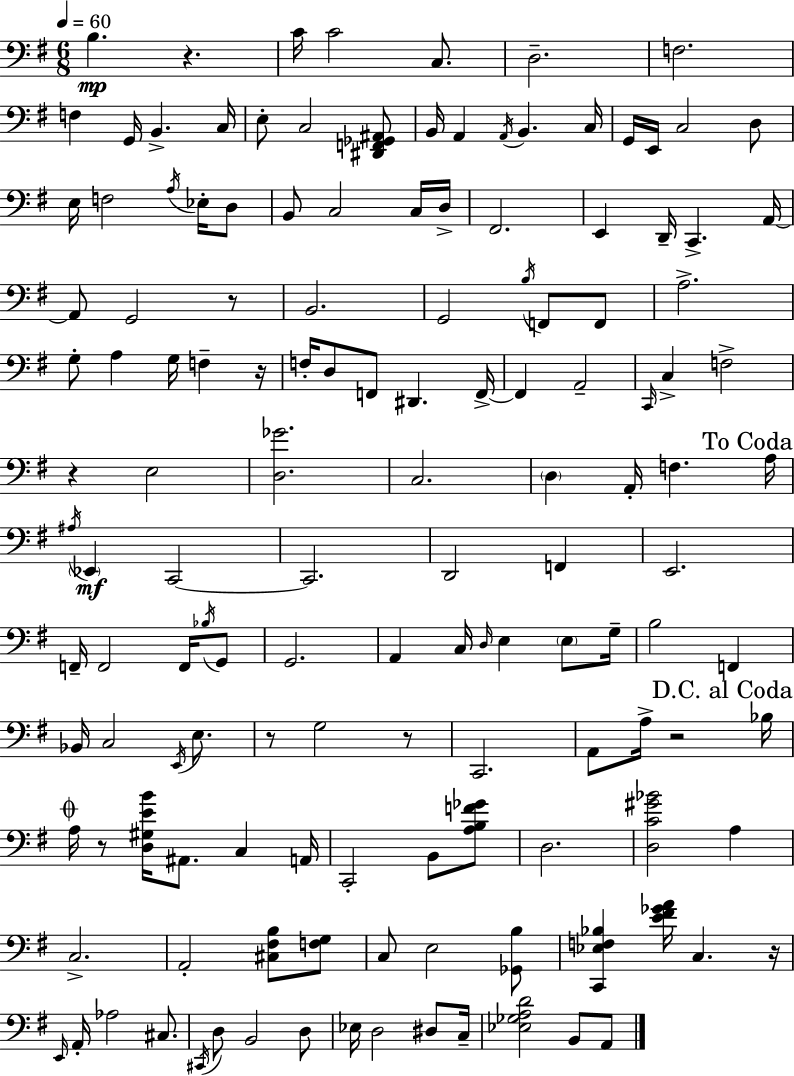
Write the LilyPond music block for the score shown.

{
  \clef bass
  \numericTimeSignature
  \time 6/8
  \key e \minor
  \tempo 4 = 60
  b4.\mp r4. | c'16 c'2 c8. | d2.-- | f2. | \break f4 g,16 b,4.-> c16 | e8-. c2 <dis, f, ges, ais,>8 | b,16 a,4 \acciaccatura { a,16 } b,4. c16 | g,16 e,16 c2 d8 | \break e16 f2 \acciaccatura { a16 } ees16-. d8 | b,8 c2 c16 d16-> | fis,2. | e,4 d,16-- c,4.-> a,16~ | \break a,8 g,2 r8 | b,2. | g,2 \acciaccatura { b16 } f,8 f,8 | a2.-> | \break g8-. a4 g16 f4-- r16 | f16-. d8 f,8 dis,4. f,16->~ | f,4 a,2-- | \grace { c,16 } c4-> f2-> | \break r4 e2 | <d ges'>2. | c2. | \parenthesize d4 a,16-. f4. a16 | \break \once \override Score.RehearsalMark.break-visibility = #begin-of-line-invisible \once \override Score.RehearsalMark.self-alignment-X = #RIGHT \mark "To Coda" \acciaccatura { ais16 } \parenthesize ees,4\mf c,2~ | c,2. | d,2 f,4 | e,2. | \break f,16-- f,2 f,16 \acciaccatura { bes16 } g,8 | g,2. | a,4 c16 \grace { d16 } e4 \parenthesize e8 g16-- | b2 f,4 | \break bes,16 c2 \acciaccatura { e,16 } e8. | r8 g2 r8 | c,2. | a,8 a16-> r2 bes16 | \break \once \override Score.RehearsalMark.break-visibility = #begin-of-line-invisible \once \override Score.RehearsalMark.self-alignment-X = #RIGHT \mark "D.C. al Coda" <>^\markup { \musicglyph "scripts.coda" } a16 r8 <d gis e' b'>16 ais,8. c4 a,16 | c,2-. b,8 <a b f' ges'>8 | d2. | <d c' gis' bes'>2 a4 | \break c2.-> | a,2-. <cis fis b>8 <f g>8 | c8 e2 <ges, b>8 | <c, ees f bes>4 <e' fis' ges' a'>16 c4. r16 | \break \grace { e,16 } a,16-. aes2 cis8. | \acciaccatura { cis,16 } d8 b,2 d8 | ees16 d2 dis8 c16-- | <ees ges a d'>2 b,8 a,8 | \break \bar "|."
}